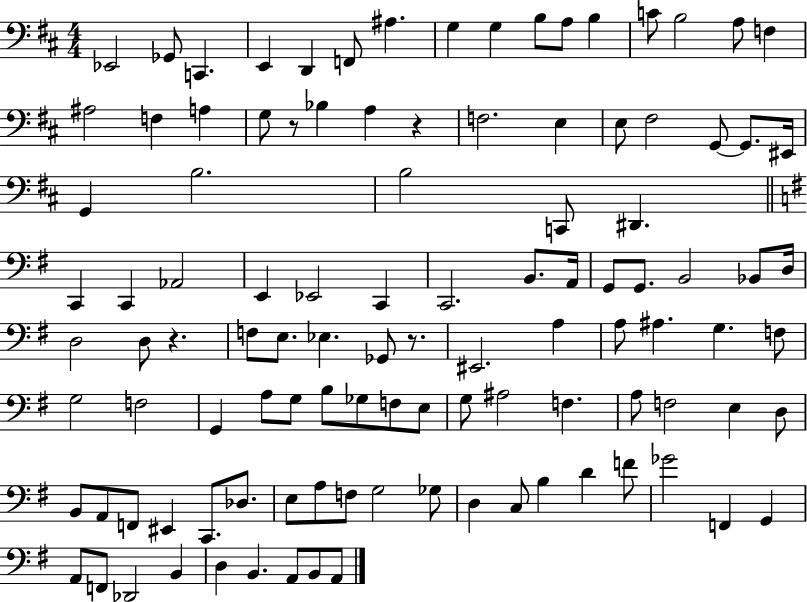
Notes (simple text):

Eb2/h Gb2/e C2/q. E2/q D2/q F2/e A#3/q. G3/q G3/q B3/e A3/e B3/q C4/e B3/h A3/e F3/q A#3/h F3/q A3/q G3/e R/e Bb3/q A3/q R/q F3/h. E3/q E3/e F#3/h G2/e G2/e. E#2/s G2/q B3/h. B3/h C2/e D#2/q. C2/q C2/q Ab2/h E2/q Eb2/h C2/q C2/h. B2/e. A2/s G2/e G2/e. B2/h Bb2/e D3/s D3/h D3/e R/q. F3/e E3/e. Eb3/q. Gb2/e R/e. E#2/h. A3/q A3/e A#3/q. G3/q. F3/e G3/h F3/h G2/q A3/e G3/e B3/e Gb3/e F3/e E3/e G3/e A#3/h F3/q. A3/e F3/h E3/q D3/e B2/e A2/e F2/e E#2/q C2/e. Db3/e. E3/e A3/e F3/e G3/h Gb3/e D3/q C3/e B3/q D4/q F4/e Gb4/h F2/q G2/q A2/e F2/e Db2/h B2/q D3/q B2/q. A2/e B2/e A2/e